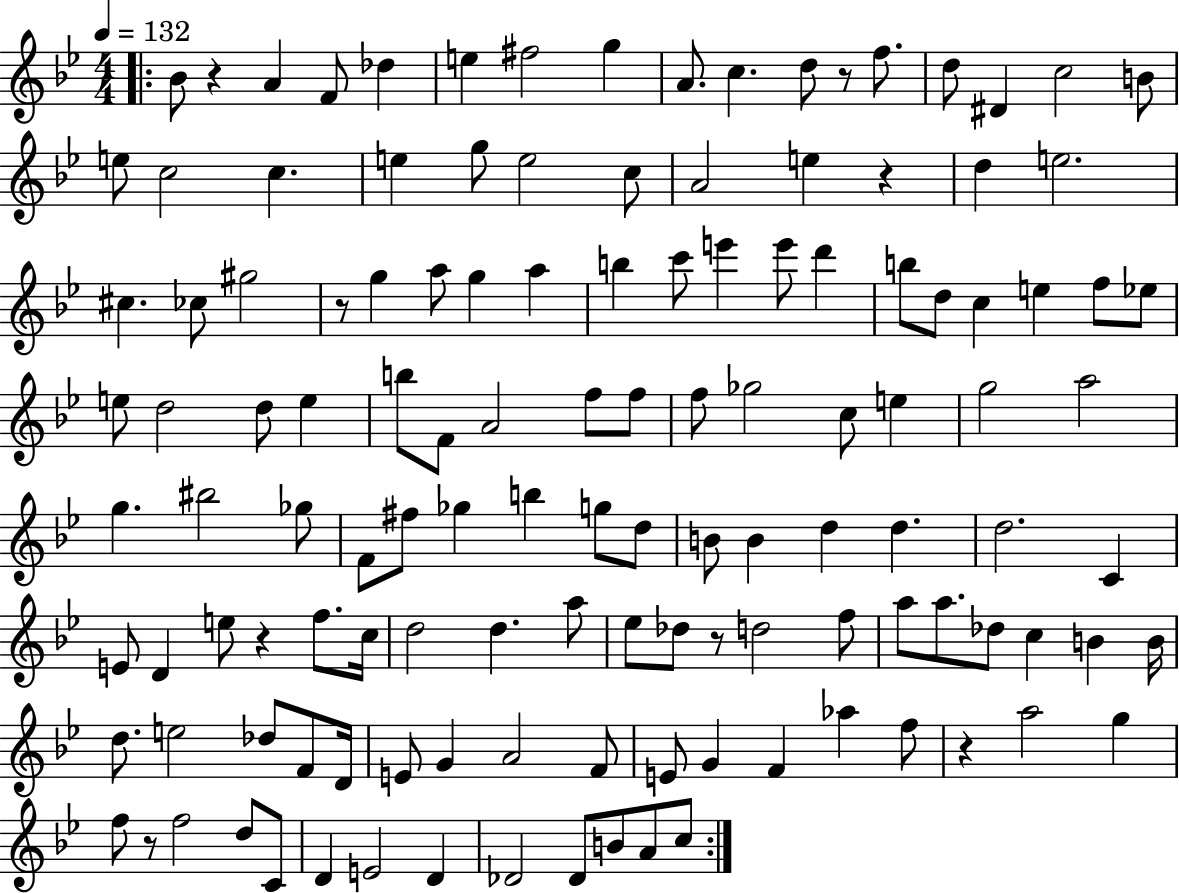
Bb4/e R/q A4/q F4/e Db5/q E5/q F#5/h G5/q A4/e. C5/q. D5/e R/e F5/e. D5/e D#4/q C5/h B4/e E5/e C5/h C5/q. E5/q G5/e E5/h C5/e A4/h E5/q R/q D5/q E5/h. C#5/q. Cb5/e G#5/h R/e G5/q A5/e G5/q A5/q B5/q C6/e E6/q E6/e D6/q B5/e D5/e C5/q E5/q F5/e Eb5/e E5/e D5/h D5/e E5/q B5/e F4/e A4/h F5/e F5/e F5/e Gb5/h C5/e E5/q G5/h A5/h G5/q. B#5/h Gb5/e F4/e F#5/e Gb5/q B5/q G5/e D5/e B4/e B4/q D5/q D5/q. D5/h. C4/q E4/e D4/q E5/e R/q F5/e. C5/s D5/h D5/q. A5/e Eb5/e Db5/e R/e D5/h F5/e A5/e A5/e. Db5/e C5/q B4/q B4/s D5/e. E5/h Db5/e F4/e D4/s E4/e G4/q A4/h F4/e E4/e G4/q F4/q Ab5/q F5/e R/q A5/h G5/q F5/e R/e F5/h D5/e C4/e D4/q E4/h D4/q Db4/h Db4/e B4/e A4/e C5/e